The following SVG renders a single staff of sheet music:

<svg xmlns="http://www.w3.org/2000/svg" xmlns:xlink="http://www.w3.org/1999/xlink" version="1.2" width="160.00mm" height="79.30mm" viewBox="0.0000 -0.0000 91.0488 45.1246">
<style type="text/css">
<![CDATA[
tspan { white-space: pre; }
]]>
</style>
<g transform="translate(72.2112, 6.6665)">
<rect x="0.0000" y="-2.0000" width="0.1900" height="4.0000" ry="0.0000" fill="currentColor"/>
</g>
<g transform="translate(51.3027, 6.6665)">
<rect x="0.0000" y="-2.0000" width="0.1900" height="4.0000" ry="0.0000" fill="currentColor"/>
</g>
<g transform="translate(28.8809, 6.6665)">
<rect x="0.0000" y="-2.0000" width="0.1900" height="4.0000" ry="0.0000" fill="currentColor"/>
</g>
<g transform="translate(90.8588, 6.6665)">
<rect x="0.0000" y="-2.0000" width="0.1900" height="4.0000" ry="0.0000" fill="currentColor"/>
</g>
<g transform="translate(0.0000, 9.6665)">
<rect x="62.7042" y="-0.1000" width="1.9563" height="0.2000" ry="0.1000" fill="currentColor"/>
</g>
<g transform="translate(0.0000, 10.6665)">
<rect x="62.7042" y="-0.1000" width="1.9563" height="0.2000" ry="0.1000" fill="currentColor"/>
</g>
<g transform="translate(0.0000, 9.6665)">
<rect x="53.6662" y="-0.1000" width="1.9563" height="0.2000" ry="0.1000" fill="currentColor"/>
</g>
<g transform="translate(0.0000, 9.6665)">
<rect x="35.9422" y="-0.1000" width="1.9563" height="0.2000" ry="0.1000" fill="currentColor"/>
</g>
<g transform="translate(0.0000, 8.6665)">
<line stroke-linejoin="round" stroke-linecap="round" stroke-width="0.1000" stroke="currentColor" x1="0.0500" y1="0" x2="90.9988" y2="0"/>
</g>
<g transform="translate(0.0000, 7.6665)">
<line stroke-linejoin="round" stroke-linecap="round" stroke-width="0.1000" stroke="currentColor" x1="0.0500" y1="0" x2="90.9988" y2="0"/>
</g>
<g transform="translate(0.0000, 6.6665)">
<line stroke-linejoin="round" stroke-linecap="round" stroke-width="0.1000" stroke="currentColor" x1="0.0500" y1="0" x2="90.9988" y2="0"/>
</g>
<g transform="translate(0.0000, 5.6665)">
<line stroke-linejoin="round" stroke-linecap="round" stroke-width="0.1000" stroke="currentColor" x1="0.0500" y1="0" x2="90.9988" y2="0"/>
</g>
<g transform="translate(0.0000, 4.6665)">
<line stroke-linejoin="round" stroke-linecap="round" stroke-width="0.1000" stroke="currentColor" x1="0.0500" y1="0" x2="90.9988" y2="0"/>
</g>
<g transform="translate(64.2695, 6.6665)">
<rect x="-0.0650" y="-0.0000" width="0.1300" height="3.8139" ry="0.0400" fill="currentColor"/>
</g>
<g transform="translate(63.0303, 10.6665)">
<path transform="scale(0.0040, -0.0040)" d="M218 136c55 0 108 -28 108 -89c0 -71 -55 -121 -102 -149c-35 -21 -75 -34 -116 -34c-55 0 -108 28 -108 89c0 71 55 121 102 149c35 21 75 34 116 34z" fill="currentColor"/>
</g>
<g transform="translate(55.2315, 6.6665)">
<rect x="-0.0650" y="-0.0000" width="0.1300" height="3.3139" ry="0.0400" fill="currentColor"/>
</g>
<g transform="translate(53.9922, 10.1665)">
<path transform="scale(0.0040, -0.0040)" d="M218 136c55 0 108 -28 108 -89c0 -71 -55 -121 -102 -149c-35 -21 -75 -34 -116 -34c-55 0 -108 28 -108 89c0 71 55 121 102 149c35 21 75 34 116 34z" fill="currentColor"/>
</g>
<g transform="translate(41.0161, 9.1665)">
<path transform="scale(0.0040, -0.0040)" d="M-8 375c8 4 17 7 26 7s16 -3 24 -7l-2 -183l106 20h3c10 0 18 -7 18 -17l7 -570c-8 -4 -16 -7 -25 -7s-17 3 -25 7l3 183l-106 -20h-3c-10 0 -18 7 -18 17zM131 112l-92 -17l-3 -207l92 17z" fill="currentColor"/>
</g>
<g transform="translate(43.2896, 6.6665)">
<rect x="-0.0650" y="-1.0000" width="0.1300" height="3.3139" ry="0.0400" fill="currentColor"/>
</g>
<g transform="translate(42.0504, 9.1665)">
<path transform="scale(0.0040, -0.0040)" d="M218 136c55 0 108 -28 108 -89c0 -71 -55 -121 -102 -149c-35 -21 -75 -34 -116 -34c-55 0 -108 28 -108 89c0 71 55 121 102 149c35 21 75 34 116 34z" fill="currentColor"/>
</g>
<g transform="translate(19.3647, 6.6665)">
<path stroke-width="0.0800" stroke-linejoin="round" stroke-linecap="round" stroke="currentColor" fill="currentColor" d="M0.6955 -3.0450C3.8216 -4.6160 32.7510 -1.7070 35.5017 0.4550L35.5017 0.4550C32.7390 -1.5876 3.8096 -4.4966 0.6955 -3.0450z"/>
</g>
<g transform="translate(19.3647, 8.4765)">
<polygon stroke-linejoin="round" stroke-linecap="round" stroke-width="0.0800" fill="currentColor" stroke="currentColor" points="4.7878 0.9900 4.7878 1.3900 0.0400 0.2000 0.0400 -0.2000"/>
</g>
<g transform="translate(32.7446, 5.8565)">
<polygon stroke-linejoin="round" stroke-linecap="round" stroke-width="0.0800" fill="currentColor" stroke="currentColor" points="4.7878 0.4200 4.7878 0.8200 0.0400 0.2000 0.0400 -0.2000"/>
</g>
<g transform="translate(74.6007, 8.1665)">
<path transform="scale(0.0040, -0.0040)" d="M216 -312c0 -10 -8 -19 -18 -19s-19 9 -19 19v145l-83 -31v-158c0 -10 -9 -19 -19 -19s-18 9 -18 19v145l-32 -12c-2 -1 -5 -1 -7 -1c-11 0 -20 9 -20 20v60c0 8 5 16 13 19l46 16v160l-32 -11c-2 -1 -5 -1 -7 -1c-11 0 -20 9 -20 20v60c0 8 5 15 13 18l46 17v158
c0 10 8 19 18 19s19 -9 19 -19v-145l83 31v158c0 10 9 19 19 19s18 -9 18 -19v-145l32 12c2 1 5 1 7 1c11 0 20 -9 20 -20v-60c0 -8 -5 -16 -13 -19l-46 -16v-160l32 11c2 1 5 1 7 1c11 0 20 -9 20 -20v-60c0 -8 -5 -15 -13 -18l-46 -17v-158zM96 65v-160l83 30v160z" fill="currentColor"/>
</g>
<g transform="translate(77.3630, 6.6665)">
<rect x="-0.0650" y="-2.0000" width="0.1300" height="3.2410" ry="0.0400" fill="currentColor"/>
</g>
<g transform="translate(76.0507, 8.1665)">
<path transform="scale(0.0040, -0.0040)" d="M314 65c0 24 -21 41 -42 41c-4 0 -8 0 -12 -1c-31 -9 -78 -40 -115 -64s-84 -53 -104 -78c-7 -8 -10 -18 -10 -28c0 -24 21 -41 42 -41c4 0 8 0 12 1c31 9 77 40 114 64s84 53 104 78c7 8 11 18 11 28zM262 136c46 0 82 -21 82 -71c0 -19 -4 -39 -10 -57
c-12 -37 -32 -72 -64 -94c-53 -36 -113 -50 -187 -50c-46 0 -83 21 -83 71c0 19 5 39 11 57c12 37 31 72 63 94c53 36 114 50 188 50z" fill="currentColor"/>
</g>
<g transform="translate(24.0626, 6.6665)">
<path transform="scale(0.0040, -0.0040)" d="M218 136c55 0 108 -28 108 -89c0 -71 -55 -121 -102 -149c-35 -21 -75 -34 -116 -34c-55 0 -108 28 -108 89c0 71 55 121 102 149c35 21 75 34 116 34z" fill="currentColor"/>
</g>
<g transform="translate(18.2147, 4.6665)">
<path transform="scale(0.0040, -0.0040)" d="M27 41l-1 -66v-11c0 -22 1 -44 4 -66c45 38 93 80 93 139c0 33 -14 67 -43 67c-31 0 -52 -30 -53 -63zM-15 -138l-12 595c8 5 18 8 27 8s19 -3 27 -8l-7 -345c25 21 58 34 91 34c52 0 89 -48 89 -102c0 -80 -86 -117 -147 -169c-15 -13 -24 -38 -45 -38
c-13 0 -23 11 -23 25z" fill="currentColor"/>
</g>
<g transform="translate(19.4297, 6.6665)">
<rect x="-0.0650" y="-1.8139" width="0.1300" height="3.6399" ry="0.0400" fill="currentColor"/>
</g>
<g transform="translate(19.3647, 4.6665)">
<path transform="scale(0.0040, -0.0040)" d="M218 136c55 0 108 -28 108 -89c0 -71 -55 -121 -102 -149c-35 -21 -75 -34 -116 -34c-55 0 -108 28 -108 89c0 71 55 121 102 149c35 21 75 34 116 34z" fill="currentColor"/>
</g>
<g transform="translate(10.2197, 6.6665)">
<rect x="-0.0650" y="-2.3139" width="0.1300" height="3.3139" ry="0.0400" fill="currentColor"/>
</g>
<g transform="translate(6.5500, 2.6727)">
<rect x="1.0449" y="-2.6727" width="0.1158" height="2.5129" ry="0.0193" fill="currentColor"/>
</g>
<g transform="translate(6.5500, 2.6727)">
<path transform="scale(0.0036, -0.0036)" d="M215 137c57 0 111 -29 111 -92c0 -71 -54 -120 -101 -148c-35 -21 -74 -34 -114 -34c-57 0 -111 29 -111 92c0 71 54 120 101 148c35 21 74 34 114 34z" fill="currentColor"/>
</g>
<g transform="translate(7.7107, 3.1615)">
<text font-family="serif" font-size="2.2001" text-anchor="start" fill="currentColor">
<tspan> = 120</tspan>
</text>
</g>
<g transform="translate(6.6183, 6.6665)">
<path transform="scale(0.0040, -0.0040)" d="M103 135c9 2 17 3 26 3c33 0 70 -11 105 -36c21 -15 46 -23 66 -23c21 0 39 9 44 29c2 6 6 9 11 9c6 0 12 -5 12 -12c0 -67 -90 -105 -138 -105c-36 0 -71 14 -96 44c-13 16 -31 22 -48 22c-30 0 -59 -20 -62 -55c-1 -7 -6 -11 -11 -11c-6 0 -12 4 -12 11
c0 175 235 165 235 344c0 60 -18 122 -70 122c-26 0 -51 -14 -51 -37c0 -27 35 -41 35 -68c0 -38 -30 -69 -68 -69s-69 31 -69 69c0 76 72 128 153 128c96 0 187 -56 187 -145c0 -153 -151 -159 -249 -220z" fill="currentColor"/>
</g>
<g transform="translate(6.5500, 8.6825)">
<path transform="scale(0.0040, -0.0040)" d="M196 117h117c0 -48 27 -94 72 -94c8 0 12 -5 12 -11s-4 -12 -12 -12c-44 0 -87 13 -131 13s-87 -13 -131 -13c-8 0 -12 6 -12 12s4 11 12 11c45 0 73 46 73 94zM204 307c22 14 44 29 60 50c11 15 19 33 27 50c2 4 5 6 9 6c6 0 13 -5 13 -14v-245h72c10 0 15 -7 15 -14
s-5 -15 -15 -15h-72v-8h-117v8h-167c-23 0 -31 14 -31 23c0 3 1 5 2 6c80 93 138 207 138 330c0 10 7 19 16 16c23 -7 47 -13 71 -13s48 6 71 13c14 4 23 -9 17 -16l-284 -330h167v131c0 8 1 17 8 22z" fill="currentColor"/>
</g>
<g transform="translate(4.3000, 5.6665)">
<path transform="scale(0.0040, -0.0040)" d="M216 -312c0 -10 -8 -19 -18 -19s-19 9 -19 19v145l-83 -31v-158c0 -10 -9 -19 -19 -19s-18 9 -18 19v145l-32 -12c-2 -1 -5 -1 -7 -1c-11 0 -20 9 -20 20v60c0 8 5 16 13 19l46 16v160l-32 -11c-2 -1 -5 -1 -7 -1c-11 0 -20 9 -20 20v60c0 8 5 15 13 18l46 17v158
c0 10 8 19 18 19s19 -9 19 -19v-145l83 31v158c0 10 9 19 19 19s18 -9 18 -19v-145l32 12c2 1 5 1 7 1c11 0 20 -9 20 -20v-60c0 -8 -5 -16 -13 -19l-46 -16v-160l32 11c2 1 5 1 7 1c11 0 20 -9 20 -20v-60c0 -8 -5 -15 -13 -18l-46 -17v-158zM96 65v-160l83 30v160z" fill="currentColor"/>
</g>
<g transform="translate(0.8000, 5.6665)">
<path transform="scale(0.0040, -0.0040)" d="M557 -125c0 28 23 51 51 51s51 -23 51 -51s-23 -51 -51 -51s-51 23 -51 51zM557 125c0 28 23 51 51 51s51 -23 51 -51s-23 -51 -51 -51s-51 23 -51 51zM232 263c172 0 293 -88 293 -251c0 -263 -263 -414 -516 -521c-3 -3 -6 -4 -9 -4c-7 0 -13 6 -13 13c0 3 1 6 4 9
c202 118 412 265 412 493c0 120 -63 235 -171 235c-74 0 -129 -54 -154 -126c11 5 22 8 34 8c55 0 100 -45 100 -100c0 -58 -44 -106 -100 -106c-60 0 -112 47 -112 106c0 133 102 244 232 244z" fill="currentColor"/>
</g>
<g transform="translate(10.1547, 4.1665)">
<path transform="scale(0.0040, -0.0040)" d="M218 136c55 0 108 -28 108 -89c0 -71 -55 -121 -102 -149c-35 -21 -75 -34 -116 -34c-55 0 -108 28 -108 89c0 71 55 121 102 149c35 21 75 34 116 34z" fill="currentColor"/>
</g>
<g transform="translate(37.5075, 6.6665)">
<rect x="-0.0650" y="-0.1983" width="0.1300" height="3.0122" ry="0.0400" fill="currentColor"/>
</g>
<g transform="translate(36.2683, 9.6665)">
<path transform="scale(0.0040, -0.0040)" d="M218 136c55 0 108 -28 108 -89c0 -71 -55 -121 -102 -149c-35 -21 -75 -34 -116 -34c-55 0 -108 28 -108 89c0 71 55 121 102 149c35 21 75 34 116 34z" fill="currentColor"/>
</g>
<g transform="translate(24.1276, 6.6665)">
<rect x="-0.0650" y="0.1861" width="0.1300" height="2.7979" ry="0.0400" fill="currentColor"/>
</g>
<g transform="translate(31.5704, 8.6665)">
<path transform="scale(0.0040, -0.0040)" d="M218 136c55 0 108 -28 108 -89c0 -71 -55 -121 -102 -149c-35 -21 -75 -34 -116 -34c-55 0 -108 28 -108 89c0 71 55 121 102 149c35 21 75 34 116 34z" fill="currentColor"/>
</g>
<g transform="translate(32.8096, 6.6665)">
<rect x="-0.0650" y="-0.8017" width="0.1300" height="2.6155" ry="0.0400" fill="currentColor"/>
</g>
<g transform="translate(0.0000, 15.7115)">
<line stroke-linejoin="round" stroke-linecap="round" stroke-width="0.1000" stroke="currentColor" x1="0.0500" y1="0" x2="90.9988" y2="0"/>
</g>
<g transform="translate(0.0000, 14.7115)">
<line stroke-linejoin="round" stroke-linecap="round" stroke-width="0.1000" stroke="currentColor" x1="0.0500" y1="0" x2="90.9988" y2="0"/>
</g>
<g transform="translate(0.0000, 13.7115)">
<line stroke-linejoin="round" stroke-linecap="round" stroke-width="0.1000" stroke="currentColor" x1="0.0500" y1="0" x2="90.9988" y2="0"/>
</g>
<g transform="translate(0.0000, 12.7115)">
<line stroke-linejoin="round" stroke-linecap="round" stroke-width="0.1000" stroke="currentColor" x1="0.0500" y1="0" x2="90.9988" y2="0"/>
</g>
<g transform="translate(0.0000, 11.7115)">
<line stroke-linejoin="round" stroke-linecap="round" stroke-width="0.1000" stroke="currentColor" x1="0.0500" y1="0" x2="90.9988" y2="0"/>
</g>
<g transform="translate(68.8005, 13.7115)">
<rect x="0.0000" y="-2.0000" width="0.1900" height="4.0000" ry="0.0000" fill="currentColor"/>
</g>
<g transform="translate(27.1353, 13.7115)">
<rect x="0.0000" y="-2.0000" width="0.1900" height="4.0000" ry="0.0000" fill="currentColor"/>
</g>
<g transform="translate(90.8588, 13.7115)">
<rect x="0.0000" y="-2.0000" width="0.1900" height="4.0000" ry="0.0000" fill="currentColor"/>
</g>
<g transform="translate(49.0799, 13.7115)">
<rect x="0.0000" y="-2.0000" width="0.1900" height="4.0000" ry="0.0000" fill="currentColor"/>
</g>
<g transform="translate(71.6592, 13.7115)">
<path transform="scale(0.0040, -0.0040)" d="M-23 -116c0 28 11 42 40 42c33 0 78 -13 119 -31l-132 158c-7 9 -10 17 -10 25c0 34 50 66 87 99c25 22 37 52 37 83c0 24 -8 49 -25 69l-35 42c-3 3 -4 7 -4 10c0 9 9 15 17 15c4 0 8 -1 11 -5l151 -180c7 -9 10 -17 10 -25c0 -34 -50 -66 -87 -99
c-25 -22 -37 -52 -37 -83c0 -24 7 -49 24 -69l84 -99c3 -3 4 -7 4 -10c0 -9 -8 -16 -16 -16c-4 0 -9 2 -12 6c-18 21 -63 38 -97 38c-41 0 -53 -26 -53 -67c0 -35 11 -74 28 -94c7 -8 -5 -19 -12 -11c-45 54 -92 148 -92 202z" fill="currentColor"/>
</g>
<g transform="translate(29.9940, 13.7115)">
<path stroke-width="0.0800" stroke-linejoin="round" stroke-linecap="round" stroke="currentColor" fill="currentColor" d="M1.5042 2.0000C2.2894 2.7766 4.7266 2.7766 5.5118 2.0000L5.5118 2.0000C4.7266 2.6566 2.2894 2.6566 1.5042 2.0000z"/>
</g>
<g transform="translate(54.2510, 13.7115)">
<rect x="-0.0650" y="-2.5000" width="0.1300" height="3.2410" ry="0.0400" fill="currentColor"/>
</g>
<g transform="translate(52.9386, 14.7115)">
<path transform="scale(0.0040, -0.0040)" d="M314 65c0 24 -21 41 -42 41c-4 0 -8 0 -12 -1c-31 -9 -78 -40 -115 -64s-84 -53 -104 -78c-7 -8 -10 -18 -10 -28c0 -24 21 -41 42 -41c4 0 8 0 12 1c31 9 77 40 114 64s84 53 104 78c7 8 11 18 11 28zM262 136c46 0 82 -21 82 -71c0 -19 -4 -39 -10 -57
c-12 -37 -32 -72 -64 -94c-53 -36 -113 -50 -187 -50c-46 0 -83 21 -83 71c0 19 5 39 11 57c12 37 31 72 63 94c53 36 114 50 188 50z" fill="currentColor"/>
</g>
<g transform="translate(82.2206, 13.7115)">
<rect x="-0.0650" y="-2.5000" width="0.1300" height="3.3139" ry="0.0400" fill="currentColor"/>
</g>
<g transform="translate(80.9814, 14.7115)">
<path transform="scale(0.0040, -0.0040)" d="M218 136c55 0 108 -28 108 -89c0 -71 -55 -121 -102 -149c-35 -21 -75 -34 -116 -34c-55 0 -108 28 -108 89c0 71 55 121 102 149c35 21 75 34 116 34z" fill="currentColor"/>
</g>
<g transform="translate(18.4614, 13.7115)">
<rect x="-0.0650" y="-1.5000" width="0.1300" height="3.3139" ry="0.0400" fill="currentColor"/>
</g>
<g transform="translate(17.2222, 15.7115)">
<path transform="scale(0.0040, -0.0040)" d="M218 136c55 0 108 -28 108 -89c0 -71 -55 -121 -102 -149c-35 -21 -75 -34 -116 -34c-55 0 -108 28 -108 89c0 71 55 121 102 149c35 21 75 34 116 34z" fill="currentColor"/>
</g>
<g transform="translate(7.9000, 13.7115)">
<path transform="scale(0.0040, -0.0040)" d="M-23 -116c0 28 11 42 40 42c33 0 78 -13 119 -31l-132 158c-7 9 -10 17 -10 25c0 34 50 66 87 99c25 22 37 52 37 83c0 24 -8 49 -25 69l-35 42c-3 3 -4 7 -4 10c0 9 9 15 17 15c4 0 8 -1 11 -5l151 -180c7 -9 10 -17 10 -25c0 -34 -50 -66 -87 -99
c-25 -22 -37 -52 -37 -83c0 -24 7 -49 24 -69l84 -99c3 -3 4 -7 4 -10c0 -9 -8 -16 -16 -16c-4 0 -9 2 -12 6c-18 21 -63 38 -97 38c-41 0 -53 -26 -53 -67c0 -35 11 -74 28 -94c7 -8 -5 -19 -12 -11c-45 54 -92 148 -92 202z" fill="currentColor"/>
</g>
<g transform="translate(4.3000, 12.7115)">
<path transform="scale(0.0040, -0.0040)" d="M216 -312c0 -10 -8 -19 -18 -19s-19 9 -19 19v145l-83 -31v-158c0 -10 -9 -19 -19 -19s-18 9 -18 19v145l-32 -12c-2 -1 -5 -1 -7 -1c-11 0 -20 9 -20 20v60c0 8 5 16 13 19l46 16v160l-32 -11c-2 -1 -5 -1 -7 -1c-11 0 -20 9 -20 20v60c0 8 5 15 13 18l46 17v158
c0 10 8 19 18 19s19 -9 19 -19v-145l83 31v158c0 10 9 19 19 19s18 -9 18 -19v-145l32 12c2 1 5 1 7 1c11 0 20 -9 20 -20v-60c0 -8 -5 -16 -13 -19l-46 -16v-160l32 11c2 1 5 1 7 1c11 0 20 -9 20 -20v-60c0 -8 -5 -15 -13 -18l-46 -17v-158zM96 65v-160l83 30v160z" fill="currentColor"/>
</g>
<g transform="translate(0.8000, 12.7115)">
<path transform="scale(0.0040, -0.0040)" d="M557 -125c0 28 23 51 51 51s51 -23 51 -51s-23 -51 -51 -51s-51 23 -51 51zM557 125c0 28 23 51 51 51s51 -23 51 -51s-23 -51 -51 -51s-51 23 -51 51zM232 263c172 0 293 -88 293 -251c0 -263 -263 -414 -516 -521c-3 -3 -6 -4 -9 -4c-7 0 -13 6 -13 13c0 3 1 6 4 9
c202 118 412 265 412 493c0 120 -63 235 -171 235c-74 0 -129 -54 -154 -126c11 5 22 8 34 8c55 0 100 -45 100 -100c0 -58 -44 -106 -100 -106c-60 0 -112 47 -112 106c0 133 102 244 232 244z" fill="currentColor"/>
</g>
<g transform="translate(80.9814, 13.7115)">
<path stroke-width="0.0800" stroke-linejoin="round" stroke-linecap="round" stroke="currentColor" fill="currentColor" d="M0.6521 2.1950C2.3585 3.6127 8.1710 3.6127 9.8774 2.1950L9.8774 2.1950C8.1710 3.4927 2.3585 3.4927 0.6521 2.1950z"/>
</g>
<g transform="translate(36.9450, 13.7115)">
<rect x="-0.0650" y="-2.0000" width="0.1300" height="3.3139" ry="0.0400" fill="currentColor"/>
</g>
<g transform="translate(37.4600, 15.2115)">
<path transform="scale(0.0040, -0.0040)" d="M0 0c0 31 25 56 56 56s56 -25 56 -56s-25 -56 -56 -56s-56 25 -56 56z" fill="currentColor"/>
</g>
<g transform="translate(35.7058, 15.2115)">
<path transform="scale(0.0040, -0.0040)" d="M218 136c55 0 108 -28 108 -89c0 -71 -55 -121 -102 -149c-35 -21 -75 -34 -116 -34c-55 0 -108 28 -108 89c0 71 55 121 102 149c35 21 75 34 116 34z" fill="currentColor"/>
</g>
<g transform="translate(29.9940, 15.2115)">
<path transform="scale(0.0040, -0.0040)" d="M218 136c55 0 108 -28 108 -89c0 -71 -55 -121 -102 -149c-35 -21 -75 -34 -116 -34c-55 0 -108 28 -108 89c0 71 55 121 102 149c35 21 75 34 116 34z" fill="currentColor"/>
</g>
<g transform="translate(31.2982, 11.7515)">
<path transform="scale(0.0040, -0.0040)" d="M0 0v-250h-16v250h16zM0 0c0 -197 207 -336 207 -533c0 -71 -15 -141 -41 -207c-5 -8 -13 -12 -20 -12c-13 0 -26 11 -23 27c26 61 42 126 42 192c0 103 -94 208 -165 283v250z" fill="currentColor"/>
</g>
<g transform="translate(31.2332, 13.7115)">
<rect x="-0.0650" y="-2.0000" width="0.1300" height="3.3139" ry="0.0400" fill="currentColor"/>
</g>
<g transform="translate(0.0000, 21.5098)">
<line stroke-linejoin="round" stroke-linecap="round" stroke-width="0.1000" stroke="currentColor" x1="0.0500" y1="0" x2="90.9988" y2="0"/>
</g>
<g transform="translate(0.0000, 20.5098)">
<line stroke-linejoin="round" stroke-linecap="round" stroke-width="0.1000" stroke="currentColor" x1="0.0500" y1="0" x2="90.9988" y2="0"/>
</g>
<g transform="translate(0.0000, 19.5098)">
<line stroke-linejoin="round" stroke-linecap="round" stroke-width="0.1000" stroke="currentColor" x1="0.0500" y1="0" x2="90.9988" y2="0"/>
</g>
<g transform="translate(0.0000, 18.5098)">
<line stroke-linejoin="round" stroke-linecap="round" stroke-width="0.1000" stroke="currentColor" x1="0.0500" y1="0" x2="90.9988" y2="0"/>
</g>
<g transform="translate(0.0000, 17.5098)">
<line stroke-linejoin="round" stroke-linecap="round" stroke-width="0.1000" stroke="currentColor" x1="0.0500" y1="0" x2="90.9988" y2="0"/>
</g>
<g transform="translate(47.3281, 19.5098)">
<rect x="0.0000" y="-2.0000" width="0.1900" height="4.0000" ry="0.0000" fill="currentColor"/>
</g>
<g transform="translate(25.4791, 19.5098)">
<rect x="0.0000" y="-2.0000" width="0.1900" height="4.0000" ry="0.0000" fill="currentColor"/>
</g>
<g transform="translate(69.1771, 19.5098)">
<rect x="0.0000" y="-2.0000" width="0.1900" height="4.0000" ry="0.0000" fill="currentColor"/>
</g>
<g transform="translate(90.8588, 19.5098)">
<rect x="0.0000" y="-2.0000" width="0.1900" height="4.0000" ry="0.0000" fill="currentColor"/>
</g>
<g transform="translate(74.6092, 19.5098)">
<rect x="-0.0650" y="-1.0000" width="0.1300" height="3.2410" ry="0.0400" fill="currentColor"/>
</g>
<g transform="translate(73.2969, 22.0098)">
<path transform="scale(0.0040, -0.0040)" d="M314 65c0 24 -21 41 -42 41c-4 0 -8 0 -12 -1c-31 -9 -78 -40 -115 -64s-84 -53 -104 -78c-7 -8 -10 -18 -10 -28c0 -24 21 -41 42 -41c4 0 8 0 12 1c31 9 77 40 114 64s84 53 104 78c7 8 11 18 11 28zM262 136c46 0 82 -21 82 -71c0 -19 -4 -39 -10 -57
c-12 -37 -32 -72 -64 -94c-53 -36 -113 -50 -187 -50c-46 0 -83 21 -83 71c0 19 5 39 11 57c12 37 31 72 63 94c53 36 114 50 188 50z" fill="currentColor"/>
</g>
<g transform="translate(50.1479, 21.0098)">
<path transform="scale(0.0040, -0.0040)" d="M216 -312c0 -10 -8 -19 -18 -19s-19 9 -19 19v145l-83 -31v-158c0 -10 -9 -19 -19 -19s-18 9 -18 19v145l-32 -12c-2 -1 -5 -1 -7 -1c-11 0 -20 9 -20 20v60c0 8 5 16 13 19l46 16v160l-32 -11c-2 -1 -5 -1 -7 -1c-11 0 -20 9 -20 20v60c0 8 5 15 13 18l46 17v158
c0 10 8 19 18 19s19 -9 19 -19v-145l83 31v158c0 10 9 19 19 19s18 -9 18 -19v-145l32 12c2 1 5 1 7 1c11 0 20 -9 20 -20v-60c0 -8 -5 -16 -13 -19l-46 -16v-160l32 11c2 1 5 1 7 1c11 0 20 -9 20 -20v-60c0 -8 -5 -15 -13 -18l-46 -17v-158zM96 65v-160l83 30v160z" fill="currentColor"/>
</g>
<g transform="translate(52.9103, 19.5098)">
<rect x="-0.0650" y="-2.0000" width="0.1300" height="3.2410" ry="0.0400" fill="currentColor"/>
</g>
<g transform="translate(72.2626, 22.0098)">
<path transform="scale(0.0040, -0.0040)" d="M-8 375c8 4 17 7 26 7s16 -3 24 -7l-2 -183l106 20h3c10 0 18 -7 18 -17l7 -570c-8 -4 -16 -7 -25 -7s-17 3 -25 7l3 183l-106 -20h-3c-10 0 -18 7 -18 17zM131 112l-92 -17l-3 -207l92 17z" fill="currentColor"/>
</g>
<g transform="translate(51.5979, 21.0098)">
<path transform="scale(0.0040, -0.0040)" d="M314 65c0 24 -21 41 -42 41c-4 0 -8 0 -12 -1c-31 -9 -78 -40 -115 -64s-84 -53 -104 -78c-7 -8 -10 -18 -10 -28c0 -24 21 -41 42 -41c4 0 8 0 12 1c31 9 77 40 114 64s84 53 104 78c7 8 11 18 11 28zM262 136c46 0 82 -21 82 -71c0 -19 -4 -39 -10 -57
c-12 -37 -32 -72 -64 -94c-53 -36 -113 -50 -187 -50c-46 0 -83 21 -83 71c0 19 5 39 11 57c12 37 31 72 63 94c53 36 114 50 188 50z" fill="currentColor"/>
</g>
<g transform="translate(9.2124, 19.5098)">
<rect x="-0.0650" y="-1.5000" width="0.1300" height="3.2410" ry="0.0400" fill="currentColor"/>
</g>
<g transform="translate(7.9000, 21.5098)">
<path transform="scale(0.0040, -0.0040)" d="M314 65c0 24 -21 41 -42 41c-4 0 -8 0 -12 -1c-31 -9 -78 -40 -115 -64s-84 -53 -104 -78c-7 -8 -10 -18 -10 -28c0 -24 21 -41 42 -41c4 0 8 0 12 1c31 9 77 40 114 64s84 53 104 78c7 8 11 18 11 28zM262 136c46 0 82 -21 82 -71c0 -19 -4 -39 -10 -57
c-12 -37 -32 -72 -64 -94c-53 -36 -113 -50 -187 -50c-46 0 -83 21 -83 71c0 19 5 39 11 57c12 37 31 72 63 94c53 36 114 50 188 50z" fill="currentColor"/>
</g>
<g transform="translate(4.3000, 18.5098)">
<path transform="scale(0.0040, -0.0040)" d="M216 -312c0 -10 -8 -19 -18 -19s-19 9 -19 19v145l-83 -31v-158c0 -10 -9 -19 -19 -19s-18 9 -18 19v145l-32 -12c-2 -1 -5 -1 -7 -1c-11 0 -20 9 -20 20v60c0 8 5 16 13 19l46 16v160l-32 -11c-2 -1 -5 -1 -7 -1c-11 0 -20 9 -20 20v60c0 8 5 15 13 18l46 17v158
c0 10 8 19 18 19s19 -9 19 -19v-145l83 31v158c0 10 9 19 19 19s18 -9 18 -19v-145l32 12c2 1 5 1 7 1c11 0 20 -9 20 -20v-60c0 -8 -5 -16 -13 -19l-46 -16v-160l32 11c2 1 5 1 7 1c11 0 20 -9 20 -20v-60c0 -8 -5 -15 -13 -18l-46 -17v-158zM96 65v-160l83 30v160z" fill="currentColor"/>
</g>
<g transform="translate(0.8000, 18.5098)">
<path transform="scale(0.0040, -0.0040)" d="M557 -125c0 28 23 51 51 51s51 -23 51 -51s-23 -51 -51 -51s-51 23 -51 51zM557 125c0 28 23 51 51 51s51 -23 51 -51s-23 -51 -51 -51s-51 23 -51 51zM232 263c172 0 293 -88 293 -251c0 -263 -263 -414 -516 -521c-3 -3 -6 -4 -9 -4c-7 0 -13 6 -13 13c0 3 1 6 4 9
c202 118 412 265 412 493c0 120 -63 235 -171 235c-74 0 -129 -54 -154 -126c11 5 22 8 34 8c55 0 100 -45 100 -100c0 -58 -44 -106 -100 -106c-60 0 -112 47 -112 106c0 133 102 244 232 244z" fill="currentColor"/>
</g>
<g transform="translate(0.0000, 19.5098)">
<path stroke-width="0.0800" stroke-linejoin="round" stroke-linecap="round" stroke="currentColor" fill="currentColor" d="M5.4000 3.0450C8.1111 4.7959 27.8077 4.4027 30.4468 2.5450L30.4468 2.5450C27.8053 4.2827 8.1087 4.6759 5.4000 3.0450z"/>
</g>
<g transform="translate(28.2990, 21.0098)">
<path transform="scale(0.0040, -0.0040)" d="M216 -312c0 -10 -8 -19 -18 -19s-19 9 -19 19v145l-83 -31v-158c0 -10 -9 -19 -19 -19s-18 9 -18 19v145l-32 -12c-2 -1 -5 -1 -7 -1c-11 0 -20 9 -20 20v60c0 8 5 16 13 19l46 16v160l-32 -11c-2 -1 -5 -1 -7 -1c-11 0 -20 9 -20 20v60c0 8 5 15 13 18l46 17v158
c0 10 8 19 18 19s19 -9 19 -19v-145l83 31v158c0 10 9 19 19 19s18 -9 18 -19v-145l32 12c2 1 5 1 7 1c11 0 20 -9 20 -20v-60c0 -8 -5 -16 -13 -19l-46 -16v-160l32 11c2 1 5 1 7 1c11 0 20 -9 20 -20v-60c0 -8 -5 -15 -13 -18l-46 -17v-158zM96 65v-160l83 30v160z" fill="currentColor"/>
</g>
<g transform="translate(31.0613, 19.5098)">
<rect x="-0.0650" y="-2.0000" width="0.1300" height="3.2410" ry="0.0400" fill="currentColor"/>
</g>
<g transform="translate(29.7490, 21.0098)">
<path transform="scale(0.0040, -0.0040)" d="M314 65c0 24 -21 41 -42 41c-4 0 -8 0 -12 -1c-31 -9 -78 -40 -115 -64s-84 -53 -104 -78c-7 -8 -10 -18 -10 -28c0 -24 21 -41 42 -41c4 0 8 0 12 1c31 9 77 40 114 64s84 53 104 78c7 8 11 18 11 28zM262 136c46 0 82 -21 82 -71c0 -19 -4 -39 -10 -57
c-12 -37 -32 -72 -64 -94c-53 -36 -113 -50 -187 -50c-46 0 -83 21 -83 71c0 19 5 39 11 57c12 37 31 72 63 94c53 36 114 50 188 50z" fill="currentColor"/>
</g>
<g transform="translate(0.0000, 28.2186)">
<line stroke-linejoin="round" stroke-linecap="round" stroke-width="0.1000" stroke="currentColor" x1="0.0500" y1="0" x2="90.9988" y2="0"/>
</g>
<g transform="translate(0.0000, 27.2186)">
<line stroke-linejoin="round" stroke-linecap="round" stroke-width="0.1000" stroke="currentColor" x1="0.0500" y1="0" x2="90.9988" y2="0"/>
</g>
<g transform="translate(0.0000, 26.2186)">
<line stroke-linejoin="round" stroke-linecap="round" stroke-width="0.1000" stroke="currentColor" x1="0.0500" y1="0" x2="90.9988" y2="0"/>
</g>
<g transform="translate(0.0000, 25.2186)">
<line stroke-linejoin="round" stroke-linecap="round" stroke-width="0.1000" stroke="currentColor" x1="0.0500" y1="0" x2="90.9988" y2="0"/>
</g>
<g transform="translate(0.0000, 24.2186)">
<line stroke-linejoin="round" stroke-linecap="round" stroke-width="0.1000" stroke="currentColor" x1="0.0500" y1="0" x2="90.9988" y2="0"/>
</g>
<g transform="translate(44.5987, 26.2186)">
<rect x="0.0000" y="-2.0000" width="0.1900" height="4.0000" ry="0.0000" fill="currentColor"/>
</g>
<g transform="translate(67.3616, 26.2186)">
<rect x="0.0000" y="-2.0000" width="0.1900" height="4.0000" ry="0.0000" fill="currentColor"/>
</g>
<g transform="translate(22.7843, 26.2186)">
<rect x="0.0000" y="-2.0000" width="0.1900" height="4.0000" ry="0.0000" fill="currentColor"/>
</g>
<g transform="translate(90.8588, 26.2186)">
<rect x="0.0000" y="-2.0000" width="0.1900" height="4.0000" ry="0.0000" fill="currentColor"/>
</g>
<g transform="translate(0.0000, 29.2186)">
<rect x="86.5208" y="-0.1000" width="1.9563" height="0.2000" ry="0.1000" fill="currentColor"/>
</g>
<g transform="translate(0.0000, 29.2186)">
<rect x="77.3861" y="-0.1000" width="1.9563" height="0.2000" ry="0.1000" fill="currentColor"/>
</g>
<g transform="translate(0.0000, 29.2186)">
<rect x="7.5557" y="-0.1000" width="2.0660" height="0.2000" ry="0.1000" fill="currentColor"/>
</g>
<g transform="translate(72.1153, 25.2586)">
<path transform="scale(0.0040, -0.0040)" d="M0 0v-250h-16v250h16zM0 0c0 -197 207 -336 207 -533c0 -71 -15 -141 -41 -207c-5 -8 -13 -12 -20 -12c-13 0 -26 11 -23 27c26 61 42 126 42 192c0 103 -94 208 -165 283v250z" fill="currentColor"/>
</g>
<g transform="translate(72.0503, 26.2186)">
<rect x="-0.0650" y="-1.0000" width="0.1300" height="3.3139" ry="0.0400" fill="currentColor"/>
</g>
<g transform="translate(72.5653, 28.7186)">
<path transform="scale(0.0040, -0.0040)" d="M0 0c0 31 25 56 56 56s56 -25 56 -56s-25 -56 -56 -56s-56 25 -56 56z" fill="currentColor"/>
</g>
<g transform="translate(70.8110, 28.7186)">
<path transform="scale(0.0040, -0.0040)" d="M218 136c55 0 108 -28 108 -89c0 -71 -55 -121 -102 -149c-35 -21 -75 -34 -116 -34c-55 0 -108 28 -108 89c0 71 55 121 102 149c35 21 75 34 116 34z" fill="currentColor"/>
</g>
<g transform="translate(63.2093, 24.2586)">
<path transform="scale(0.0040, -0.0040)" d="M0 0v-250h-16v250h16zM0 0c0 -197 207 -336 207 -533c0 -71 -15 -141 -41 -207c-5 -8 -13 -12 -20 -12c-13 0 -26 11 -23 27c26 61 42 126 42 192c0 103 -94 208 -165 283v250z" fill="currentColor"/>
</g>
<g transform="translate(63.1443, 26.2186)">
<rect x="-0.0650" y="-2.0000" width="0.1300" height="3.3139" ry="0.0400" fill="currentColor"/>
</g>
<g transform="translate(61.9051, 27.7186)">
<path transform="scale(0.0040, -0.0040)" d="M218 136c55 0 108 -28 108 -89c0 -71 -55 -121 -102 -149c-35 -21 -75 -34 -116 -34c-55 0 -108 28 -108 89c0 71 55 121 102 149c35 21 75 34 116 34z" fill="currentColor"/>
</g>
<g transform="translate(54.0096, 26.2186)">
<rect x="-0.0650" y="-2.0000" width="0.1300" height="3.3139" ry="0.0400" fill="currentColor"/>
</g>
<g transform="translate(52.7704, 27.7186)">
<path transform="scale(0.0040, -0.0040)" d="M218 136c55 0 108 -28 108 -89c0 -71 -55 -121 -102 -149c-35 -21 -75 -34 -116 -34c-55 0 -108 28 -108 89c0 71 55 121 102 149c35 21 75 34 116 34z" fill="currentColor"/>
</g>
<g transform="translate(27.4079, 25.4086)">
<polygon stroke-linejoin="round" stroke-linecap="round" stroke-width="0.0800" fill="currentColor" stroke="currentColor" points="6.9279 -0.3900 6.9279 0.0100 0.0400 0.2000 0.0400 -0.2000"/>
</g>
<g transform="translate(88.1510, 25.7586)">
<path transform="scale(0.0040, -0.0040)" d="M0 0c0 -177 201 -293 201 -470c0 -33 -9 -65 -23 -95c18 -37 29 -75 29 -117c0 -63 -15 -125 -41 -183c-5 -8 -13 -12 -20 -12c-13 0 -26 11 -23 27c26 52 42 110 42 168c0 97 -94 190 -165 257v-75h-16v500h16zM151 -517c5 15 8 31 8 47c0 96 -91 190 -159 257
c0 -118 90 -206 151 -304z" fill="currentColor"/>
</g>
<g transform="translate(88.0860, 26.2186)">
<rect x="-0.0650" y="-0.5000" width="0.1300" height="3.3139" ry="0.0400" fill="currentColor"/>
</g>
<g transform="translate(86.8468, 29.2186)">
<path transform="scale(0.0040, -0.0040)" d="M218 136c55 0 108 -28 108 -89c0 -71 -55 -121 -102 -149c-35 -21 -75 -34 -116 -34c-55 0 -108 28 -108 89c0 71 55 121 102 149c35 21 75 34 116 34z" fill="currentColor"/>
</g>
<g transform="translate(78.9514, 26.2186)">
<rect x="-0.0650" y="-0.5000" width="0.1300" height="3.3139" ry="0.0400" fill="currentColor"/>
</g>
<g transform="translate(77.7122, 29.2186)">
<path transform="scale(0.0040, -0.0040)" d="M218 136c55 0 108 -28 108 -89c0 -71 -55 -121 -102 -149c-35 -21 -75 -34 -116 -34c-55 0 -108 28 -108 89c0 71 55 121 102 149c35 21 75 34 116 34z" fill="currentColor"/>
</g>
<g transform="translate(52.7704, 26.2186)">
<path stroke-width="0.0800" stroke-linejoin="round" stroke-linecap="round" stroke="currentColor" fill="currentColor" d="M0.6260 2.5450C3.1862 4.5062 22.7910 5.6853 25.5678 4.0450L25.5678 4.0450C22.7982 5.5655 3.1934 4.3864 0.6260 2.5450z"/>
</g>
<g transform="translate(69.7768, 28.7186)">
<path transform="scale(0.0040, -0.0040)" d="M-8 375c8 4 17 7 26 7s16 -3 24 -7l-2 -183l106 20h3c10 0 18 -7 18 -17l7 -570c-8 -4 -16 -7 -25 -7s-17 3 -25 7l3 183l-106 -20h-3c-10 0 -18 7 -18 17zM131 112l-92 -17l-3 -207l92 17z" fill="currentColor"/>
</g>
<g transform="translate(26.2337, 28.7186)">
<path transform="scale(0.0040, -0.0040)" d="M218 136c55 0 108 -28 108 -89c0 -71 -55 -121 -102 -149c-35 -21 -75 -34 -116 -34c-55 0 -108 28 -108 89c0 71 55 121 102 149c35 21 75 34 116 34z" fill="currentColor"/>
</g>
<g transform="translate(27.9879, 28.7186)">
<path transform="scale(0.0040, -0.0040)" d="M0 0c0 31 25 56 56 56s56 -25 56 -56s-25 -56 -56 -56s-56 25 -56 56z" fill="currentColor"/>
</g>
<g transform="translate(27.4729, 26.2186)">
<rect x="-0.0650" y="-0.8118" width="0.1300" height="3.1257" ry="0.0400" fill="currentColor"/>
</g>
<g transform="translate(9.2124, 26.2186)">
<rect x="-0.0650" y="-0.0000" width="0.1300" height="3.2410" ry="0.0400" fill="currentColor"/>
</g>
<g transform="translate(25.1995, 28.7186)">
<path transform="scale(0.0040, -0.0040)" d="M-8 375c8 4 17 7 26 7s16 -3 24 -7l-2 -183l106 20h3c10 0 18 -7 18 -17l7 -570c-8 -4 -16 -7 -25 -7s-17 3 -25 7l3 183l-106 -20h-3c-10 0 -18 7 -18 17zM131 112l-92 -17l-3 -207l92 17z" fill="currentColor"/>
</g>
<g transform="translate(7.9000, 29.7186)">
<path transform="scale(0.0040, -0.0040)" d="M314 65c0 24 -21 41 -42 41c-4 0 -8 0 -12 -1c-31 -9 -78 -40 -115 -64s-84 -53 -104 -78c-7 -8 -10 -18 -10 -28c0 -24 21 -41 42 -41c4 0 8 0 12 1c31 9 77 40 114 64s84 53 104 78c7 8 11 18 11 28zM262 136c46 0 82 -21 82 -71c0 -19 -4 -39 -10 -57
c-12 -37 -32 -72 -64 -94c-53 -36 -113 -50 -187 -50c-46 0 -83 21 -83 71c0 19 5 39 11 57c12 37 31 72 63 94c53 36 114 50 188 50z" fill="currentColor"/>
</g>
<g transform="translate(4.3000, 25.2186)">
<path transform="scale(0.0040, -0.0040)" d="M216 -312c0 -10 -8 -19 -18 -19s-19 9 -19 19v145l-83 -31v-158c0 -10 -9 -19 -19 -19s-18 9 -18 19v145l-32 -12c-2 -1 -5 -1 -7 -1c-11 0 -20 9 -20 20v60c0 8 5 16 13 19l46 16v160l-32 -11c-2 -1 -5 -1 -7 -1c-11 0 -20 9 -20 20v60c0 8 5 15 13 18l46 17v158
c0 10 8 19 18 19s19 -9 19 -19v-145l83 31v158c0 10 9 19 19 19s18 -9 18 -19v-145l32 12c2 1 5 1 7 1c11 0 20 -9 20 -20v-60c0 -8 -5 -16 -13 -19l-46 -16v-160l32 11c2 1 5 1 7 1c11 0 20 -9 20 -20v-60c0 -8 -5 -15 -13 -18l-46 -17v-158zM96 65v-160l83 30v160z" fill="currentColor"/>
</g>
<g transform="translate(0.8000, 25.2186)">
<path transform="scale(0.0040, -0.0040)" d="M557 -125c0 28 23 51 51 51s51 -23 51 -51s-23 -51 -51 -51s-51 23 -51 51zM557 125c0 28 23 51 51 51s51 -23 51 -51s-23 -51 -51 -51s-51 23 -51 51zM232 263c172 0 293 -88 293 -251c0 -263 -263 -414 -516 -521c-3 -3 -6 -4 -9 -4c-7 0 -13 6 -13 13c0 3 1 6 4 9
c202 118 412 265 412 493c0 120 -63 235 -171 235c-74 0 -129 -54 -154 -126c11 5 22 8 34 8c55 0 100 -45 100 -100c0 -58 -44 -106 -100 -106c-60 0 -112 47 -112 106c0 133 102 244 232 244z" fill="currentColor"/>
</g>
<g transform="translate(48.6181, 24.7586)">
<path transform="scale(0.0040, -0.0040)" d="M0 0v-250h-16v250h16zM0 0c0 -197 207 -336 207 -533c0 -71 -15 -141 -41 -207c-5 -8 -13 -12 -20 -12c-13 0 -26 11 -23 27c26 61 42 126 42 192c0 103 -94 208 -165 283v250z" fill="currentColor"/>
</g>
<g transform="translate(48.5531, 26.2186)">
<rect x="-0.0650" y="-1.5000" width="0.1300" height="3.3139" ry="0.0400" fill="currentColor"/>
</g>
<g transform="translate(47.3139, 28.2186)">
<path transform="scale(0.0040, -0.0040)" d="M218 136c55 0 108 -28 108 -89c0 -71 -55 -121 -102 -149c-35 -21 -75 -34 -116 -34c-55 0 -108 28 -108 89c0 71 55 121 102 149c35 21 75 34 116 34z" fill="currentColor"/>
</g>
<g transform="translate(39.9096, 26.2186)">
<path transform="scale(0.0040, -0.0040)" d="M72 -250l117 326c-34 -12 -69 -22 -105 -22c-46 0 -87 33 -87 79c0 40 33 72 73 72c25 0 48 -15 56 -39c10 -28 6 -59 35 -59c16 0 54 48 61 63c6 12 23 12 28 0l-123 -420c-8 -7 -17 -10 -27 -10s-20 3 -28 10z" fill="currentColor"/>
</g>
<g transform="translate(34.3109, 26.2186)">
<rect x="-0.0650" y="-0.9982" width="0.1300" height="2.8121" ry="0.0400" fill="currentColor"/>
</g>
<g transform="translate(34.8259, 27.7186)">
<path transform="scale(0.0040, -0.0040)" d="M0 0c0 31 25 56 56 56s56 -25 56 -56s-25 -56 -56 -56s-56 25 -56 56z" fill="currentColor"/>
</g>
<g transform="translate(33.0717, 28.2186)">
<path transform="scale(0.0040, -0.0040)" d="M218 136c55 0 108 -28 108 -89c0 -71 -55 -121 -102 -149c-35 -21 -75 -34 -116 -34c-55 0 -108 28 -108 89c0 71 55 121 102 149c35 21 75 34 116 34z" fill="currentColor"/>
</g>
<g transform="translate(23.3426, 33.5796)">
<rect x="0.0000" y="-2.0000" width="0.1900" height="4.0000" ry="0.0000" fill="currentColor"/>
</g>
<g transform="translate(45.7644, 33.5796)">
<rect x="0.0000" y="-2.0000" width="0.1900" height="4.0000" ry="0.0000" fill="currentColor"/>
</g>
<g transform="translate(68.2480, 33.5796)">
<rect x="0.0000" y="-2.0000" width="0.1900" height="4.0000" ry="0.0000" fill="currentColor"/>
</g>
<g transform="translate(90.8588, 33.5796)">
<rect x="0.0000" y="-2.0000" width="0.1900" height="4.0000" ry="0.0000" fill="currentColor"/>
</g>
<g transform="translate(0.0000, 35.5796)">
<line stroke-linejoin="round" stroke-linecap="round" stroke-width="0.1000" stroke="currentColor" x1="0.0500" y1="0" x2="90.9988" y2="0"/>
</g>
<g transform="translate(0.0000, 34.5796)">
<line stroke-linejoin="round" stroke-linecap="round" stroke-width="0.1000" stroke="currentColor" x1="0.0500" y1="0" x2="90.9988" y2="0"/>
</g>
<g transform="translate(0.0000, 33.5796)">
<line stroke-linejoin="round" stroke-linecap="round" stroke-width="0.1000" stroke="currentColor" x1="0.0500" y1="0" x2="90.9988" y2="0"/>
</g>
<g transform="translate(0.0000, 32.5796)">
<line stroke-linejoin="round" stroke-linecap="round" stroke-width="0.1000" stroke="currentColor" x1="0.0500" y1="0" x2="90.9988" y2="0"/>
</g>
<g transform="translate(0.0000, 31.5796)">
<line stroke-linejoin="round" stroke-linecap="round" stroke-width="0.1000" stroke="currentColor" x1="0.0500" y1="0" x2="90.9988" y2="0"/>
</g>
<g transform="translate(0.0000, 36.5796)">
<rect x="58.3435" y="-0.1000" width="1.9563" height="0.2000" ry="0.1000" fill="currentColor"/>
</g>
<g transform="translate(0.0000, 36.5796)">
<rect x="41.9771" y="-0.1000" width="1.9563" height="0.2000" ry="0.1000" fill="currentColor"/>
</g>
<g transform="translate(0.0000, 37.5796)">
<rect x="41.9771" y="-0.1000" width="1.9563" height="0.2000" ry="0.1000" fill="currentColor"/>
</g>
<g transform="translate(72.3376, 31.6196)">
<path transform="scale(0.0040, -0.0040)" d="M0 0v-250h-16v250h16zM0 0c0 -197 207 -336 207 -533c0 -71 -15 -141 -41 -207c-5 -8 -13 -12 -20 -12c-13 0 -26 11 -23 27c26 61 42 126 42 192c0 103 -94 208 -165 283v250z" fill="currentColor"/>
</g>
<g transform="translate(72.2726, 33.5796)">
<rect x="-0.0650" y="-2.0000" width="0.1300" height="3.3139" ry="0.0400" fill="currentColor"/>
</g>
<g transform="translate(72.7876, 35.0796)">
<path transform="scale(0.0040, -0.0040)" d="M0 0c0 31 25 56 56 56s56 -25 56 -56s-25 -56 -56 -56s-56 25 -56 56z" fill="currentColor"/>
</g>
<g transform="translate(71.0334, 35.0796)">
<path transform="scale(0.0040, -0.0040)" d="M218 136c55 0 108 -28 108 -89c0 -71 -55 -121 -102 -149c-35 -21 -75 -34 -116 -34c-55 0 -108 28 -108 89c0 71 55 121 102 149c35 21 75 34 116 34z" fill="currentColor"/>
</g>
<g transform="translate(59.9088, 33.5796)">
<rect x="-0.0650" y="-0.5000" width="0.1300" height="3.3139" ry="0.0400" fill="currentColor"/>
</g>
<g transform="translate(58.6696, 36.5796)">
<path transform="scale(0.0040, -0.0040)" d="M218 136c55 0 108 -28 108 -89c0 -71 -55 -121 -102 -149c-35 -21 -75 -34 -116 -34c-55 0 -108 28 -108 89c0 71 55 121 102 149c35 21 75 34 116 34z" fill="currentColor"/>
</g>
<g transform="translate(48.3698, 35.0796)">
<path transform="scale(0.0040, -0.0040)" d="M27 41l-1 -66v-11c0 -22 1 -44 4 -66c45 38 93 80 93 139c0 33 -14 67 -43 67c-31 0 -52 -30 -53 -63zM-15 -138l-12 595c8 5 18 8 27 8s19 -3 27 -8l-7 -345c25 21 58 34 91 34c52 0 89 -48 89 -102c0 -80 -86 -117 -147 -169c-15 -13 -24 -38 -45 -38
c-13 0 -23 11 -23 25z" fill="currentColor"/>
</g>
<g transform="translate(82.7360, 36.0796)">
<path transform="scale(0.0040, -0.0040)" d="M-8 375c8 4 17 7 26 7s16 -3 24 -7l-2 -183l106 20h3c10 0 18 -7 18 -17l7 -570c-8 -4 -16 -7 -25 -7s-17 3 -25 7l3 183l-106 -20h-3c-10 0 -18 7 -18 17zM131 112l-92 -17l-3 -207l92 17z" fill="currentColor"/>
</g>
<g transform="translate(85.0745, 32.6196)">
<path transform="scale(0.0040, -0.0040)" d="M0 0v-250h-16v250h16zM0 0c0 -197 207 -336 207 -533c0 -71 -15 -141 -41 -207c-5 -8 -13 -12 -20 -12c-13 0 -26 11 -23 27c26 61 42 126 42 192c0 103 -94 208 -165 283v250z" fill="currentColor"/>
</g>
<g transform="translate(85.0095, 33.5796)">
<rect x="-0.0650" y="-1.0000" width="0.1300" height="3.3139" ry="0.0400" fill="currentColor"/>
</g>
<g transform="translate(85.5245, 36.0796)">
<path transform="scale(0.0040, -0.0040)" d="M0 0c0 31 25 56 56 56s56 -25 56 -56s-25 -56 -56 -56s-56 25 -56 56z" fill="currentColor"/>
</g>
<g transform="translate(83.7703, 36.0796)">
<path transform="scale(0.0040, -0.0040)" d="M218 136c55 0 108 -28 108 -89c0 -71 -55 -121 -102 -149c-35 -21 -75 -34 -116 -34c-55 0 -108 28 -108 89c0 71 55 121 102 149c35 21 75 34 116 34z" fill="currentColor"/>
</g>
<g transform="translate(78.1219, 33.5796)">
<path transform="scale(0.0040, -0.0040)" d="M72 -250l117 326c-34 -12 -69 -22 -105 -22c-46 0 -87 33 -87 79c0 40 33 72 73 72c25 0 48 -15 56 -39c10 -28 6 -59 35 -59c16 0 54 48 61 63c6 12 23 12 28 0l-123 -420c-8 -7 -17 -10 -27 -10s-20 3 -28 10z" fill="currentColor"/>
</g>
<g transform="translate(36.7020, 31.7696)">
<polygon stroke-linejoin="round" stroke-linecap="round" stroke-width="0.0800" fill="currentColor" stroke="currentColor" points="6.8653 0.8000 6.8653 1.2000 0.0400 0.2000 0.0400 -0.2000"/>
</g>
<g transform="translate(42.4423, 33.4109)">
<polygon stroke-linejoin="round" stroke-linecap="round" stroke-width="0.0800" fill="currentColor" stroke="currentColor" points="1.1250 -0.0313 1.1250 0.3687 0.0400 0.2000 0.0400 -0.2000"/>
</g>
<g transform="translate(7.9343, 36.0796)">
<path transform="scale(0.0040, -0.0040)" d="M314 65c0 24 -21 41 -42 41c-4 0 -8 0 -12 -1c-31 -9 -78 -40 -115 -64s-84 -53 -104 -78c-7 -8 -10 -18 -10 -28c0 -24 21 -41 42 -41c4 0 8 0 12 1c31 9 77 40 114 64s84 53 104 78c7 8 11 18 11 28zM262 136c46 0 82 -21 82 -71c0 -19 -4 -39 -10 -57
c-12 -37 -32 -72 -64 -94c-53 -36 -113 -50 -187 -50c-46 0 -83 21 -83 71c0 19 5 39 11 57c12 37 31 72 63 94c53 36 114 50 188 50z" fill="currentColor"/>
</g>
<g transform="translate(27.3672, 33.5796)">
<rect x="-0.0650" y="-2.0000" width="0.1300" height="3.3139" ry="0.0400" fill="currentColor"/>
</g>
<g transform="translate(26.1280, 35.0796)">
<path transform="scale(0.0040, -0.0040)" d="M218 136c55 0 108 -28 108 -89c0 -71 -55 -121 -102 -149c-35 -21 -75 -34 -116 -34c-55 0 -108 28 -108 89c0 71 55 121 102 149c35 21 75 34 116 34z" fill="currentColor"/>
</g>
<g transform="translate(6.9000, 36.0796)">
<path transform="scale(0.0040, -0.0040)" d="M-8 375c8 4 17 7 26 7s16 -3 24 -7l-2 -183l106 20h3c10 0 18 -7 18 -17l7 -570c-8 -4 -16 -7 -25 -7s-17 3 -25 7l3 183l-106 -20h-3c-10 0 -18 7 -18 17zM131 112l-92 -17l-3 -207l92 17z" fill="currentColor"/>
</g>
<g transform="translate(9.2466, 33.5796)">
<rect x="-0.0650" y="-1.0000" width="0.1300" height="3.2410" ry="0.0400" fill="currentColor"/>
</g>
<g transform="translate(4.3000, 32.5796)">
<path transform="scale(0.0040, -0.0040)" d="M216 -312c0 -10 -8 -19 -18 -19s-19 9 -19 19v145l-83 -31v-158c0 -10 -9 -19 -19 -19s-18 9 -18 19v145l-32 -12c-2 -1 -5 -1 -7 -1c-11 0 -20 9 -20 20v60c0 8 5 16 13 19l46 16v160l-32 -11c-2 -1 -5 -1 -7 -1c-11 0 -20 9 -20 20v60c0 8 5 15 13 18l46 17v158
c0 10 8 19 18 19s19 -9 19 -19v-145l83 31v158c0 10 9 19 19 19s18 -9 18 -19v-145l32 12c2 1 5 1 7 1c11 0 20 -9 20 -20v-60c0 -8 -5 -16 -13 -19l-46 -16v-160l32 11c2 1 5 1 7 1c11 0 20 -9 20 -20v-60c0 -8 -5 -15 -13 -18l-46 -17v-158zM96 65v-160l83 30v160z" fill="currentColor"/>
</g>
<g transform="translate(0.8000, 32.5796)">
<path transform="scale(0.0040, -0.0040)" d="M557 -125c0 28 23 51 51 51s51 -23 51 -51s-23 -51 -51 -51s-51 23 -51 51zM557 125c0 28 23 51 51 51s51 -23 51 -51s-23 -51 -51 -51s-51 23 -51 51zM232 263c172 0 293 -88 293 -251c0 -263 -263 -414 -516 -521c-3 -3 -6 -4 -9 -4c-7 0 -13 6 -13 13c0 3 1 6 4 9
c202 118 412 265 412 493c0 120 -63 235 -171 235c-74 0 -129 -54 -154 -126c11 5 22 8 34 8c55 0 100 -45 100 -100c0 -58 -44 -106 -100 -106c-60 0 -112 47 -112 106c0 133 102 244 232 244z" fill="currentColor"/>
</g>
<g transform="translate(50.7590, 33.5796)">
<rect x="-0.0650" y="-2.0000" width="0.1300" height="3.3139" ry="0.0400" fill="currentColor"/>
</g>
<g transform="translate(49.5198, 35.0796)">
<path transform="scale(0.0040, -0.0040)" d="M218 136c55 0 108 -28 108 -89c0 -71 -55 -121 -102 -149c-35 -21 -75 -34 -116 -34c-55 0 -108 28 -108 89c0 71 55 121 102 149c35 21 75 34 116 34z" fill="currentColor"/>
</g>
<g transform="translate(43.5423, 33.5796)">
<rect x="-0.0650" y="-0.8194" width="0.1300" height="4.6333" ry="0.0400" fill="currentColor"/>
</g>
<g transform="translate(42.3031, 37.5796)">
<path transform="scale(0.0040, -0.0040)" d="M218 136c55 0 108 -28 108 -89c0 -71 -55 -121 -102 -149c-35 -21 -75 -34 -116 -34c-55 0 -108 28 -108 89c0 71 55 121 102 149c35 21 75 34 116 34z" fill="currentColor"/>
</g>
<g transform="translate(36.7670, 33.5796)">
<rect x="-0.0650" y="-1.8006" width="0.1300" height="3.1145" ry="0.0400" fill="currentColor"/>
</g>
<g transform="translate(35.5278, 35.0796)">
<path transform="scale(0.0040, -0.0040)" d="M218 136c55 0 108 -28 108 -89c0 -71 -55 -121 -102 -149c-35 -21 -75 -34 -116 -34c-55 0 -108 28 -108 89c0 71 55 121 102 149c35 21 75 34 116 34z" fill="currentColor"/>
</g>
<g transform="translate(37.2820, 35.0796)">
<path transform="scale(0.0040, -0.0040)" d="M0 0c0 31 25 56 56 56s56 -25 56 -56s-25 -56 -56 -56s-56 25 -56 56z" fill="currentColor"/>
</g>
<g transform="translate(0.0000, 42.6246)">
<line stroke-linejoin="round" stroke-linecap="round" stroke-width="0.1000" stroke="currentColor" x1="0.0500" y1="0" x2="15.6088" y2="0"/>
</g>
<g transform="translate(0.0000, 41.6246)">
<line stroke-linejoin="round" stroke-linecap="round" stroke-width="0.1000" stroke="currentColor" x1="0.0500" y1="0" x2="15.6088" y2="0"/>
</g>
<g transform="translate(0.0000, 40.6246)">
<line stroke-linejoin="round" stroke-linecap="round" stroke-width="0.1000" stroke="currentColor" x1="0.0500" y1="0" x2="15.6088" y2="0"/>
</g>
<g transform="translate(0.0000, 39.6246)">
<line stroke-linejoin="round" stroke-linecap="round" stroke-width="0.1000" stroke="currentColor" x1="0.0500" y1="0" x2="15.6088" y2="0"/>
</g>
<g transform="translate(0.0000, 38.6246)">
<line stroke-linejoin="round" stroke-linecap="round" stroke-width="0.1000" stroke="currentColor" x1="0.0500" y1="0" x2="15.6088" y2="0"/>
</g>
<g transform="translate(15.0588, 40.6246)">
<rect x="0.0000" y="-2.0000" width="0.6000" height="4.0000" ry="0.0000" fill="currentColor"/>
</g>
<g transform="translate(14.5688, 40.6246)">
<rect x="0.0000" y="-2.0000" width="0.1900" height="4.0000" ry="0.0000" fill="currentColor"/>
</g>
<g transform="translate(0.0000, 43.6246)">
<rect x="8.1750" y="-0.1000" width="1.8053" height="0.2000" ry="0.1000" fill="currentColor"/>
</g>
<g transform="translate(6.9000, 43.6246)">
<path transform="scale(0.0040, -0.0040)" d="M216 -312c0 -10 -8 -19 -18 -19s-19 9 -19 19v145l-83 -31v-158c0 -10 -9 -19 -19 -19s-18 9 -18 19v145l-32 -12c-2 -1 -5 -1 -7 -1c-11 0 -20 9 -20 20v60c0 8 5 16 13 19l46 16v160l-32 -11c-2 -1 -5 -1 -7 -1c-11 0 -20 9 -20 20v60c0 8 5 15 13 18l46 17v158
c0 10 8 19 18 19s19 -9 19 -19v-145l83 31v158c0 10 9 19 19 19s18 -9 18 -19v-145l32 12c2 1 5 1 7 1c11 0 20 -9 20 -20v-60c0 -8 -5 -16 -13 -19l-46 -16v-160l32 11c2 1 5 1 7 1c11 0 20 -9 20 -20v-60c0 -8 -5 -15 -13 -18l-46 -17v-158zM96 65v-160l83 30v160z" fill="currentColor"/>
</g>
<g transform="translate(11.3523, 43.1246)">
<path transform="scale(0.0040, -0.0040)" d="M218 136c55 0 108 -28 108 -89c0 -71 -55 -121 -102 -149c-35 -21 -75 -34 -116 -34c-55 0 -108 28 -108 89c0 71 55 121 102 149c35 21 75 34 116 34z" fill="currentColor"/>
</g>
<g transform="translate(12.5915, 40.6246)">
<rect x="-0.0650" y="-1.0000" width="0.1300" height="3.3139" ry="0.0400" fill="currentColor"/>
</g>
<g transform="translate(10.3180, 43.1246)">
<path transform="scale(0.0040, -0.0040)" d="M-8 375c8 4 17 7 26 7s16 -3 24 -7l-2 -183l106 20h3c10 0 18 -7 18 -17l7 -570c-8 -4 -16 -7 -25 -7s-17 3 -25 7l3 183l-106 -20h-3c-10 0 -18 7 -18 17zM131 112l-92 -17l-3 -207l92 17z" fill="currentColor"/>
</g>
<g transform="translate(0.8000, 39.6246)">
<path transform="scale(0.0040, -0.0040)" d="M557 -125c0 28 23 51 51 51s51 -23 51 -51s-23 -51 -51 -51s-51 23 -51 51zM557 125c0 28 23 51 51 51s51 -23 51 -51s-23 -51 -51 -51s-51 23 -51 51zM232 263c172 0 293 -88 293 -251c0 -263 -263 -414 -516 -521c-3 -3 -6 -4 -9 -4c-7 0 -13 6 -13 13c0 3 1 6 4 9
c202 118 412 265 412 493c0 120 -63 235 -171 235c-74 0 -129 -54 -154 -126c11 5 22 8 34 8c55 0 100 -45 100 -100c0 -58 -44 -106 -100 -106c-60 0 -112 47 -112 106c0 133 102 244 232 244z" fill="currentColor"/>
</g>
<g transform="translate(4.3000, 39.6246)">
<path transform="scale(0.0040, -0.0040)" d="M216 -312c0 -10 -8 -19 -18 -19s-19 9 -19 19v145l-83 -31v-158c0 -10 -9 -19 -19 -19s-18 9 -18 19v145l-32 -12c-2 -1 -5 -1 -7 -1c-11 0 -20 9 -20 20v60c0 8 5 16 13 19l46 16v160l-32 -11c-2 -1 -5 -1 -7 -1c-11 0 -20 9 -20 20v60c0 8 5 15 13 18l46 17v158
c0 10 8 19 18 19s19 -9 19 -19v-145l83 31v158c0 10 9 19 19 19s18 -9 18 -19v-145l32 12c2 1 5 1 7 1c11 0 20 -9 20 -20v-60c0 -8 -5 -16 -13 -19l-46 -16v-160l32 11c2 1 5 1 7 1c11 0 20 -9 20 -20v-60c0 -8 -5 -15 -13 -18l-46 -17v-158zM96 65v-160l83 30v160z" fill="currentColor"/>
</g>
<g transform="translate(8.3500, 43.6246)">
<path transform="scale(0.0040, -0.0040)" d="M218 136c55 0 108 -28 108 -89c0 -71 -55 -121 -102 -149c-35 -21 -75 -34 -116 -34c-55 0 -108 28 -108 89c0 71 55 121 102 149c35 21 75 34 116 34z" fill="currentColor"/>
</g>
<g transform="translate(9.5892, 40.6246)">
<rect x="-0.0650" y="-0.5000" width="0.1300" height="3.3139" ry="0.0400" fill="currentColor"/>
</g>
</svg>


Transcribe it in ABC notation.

X:1
T:
M:2/4
L:1/8
Q:1/4=120
K:G clef=bass
B,2 (_A, D, | G,, E,, =F,,2 | D,,2) C,,2 | ^A,,4 |
z2 G,,2 | A,,- A,,3 | B,,4 | z2 (B,,2 |
G,,4 | ^A,,4) | ^A,,4 | =F,,4 |
D,,4 | =F,,3/2 G,,3/2 z | G,, (A,,2 A,, | =F,,3/2 E,,2) E,,/2 |
=F,,4 | A,,2 A,,3/2 C,,/2 | _A,,2 E,,2 | A,,3/2 z =F,,3/2 |
^E,,2 =F,,2 |]